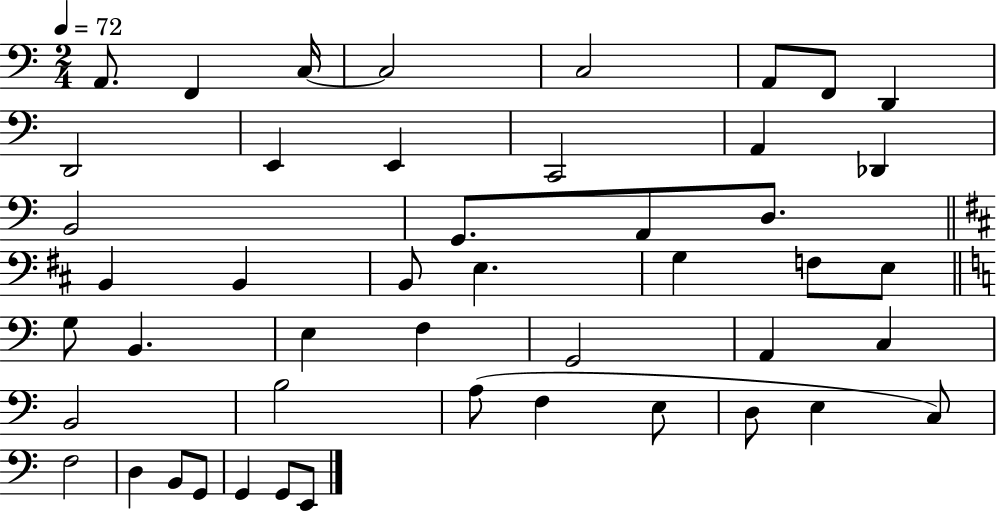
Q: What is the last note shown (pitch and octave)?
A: E2